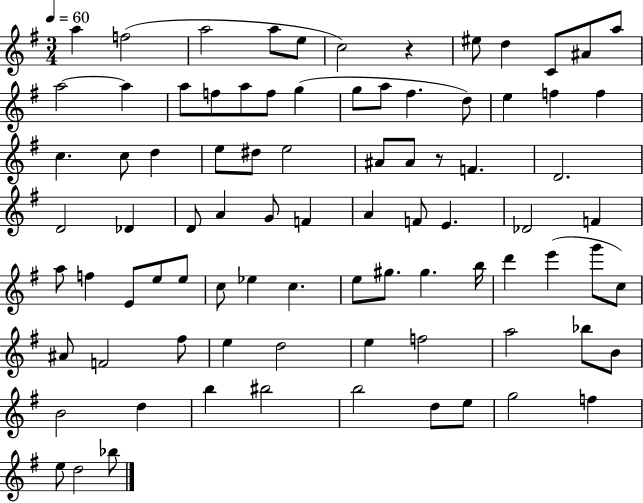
{
  \clef treble
  \numericTimeSignature
  \time 3/4
  \key g \major
  \tempo 4 = 60
  a''4 f''2( | a''2 a''8 e''8 | c''2) r4 | eis''8 d''4 c'8 ais'8 a''8 | \break a''2~ a''4 | a''8 f''8 a''8 f''8 g''4( | g''8 a''8 fis''4. d''8) | e''4 f''4 f''4 | \break c''4. c''8 d''4 | e''8 dis''8 e''2 | ais'8 ais'8 r8 f'4. | d'2. | \break d'2 des'4 | d'8 a'4 g'8 f'4 | a'4 f'8 e'4. | des'2 f'4 | \break a''8 f''4 e'8 e''8 e''8 | c''8 ees''4 c''4. | e''8 gis''8. gis''4. b''16 | d'''4 e'''4( g'''8 c''8) | \break ais'8 f'2 fis''8 | e''4 d''2 | e''4 f''2 | a''2 bes''8 b'8 | \break b'2 d''4 | b''4 bis''2 | b''2 d''8 e''8 | g''2 f''4 | \break e''8 d''2 bes''8 | \bar "|."
}